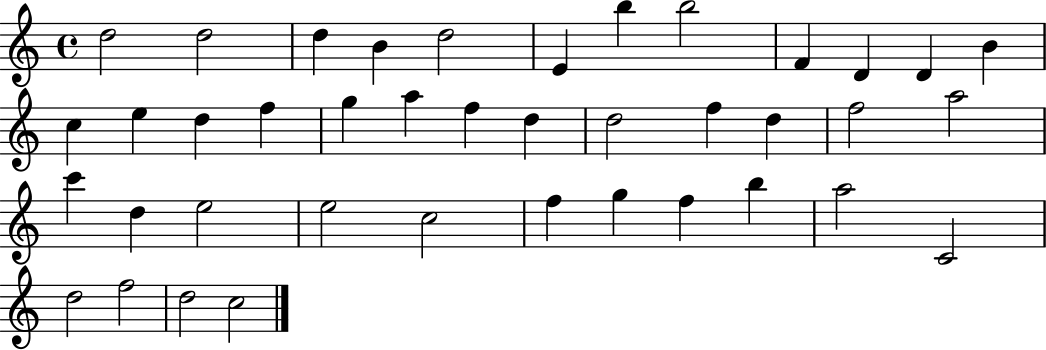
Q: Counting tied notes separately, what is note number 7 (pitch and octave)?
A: B5